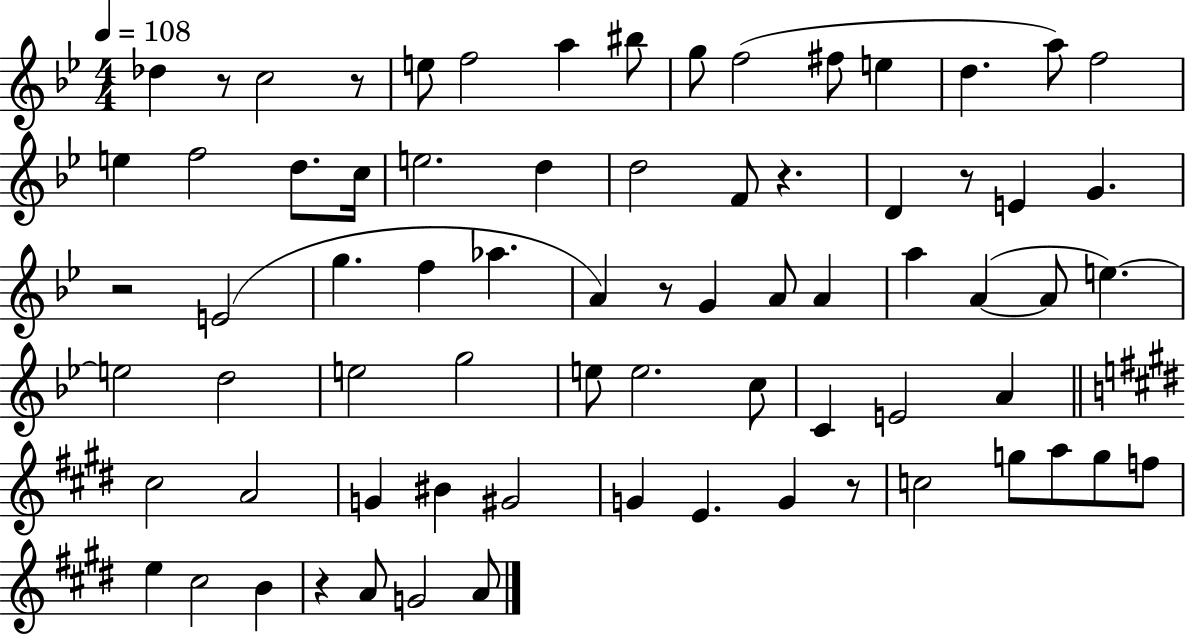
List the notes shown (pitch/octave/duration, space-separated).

Db5/q R/e C5/h R/e E5/e F5/h A5/q B#5/e G5/e F5/h F#5/e E5/q D5/q. A5/e F5/h E5/q F5/h D5/e. C5/s E5/h. D5/q D5/h F4/e R/q. D4/q R/e E4/q G4/q. R/h E4/h G5/q. F5/q Ab5/q. A4/q R/e G4/q A4/e A4/q A5/q A4/q A4/e E5/q. E5/h D5/h E5/h G5/h E5/e E5/h. C5/e C4/q E4/h A4/q C#5/h A4/h G4/q B#4/q G#4/h G4/q E4/q. G4/q R/e C5/h G5/e A5/e G5/e F5/e E5/q C#5/h B4/q R/q A4/e G4/h A4/e